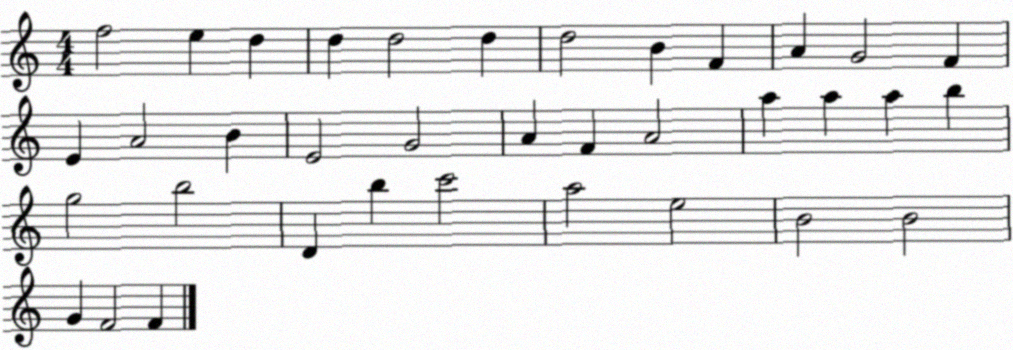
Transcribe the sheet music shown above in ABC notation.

X:1
T:
M:4/4
L:1/8
K:C
f4 e2 d2 | d2 d4 d2 | d4 B2 F2 | A2 G4 F2 |
E2 A4 B2 | E4 G4 | A2 F2 A4 | a2 a2 a2 b2 |
g4 b4 | D2 b2 c'4 | a4 e4 | B4 B4 |
G2 F4 F2 |]